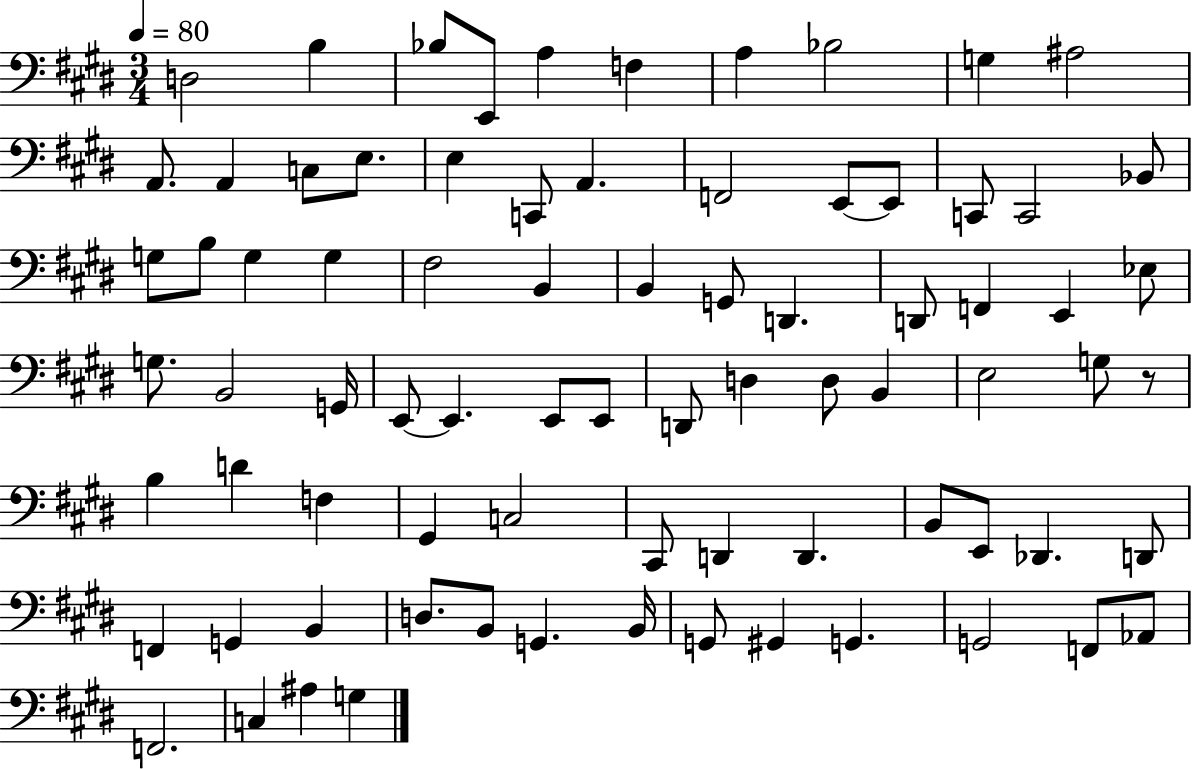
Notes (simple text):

D3/h B3/q Bb3/e E2/e A3/q F3/q A3/q Bb3/h G3/q A#3/h A2/e. A2/q C3/e E3/e. E3/q C2/e A2/q. F2/h E2/e E2/e C2/e C2/h Bb2/e G3/e B3/e G3/q G3/q F#3/h B2/q B2/q G2/e D2/q. D2/e F2/q E2/q Eb3/e G3/e. B2/h G2/s E2/e E2/q. E2/e E2/e D2/e D3/q D3/e B2/q E3/h G3/e R/e B3/q D4/q F3/q G#2/q C3/h C#2/e D2/q D2/q. B2/e E2/e Db2/q. D2/e F2/q G2/q B2/q D3/e. B2/e G2/q. B2/s G2/e G#2/q G2/q. G2/h F2/e Ab2/e F2/h. C3/q A#3/q G3/q